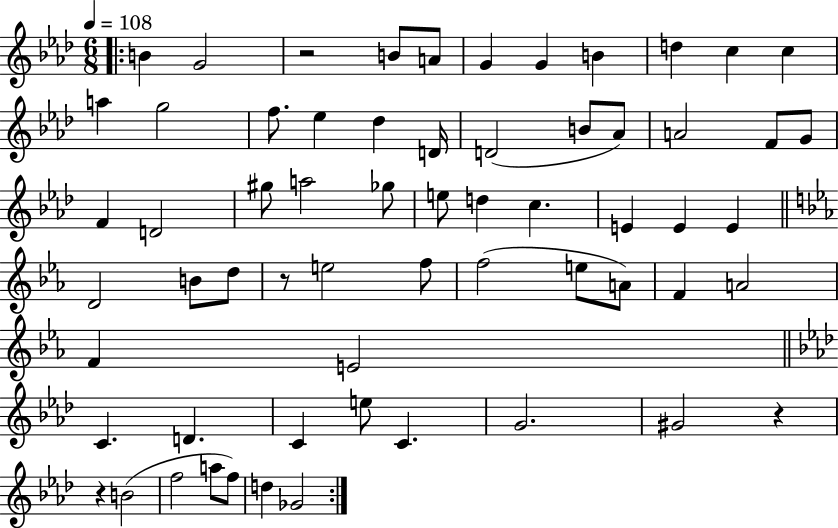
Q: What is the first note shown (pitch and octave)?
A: B4